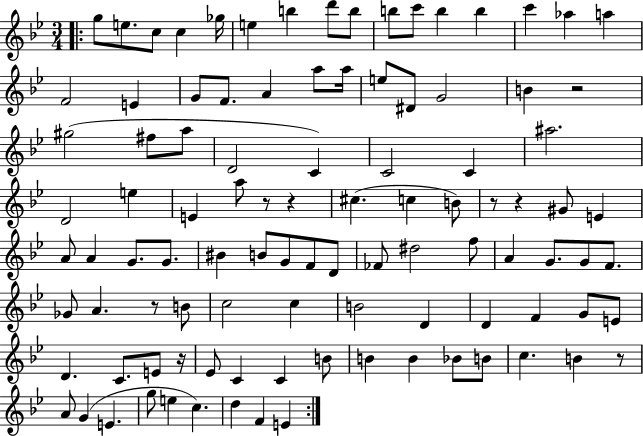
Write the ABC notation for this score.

X:1
T:
M:3/4
L:1/8
K:Bb
|: g =e3/2 c c2 _g/2 | =e2 =b2 d' =b | =b c' =b2 =b2 | c'2 _a2 =a2 |
F4 =E2 | G F3/2 A2 a a/2 | =e ^D G4 | =B2 z4 |
(^g4 ^f a | D4 C2) | C4 C2 | ^a6 |
D4 =e2 | =E2 a z z2 | (^c3 =c2 =B) | z z2 ^G =E2 |
A A2 G3/2 G3/2 | ^B2 =B G F D | _F ^d4 =f | A2 G3/2 G F3/2 |
_G A3 z =B | c4 c2 | =B4 D2 | D2 F2 G =E |
D3 C3/2 =E z/2 | E C2 C2 =B | =B2 =B2 _B =B | c3 =B2 z |
A (G2 =E3 | g =e2 c3) | d2 F2 =E2 :|